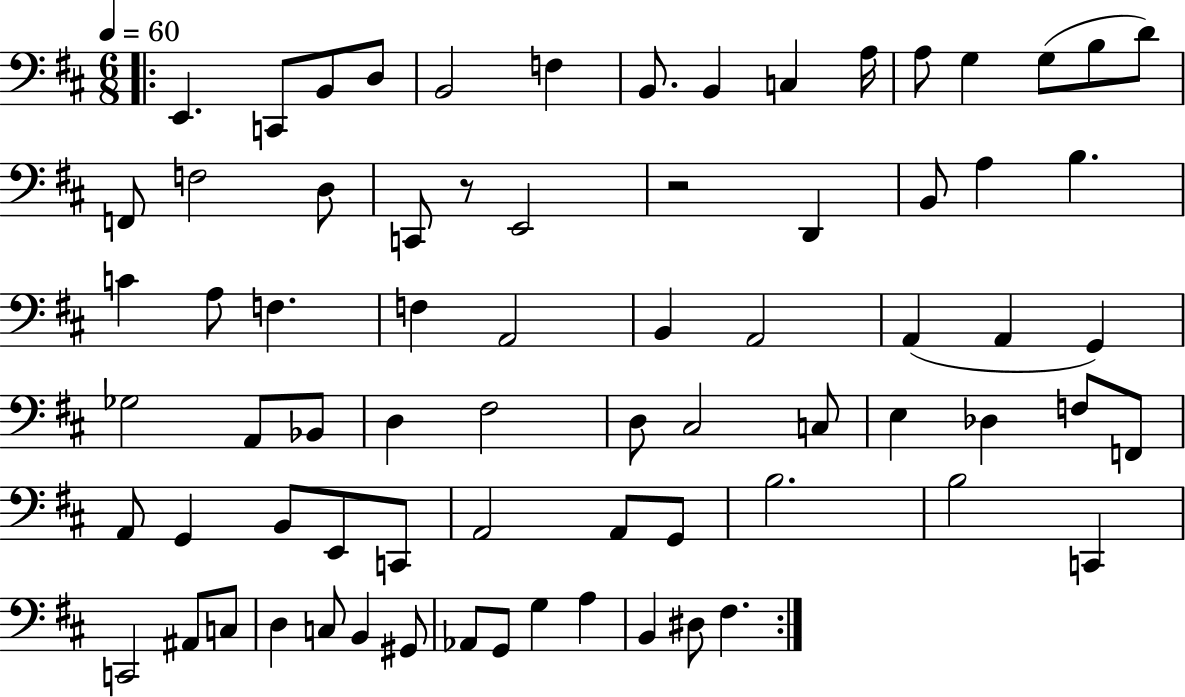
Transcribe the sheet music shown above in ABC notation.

X:1
T:
M:6/8
L:1/8
Q:1/4=60
K:D clef=bass
|: E,,3 =C,, B,, D, | B,,4 =F,2 | B,,3/2 B,,2 =C,2 A,/2 | A, G,2 (G, B, D) |
=F,, =F,4 D, | =C,, z E,,4 | z4 D,,2 | B,, A,2 B,3 |
=C2 A, =F,3 | =F,2 A,,4 | B,,2 A,,4 | (A,,2 A,,2 G,,2) |
_G,4 A,, _B,, | D,2 F,4 | D, C,4 =C, | E,2 _D,2 =F, =F,, |
A,, G,,2 B,, E,, =C,, | A,,4 A,, G,, | B,6 | B,4 =C,,2 |
=C,,4 ^A,, =C, | D,2 =C, B,,2 ^G,, | _A,, G,, G,2 =A,2 | B,,2 ^D, F,3 :|